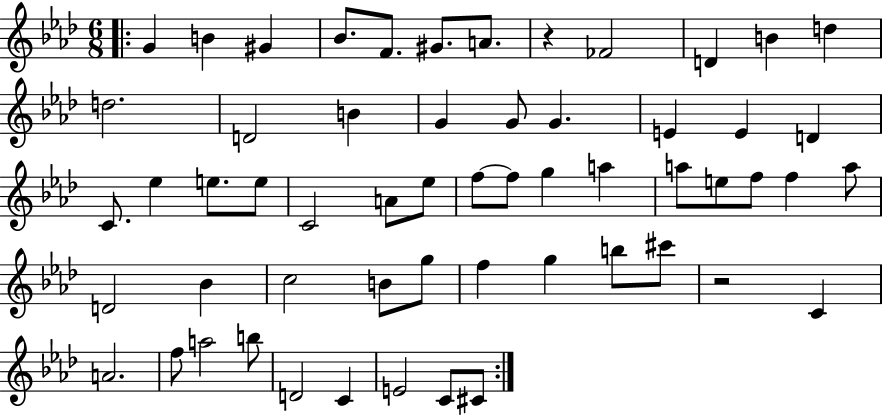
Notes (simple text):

G4/q B4/q G#4/q Bb4/e. F4/e. G#4/e. A4/e. R/q Fb4/h D4/q B4/q D5/q D5/h. D4/h B4/q G4/q G4/e G4/q. E4/q E4/q D4/q C4/e. Eb5/q E5/e. E5/e C4/h A4/e Eb5/e F5/e F5/e G5/q A5/q A5/e E5/e F5/e F5/q A5/e D4/h Bb4/q C5/h B4/e G5/e F5/q G5/q B5/e C#6/e R/h C4/q A4/h. F5/e A5/h B5/e D4/h C4/q E4/h C4/e C#4/e